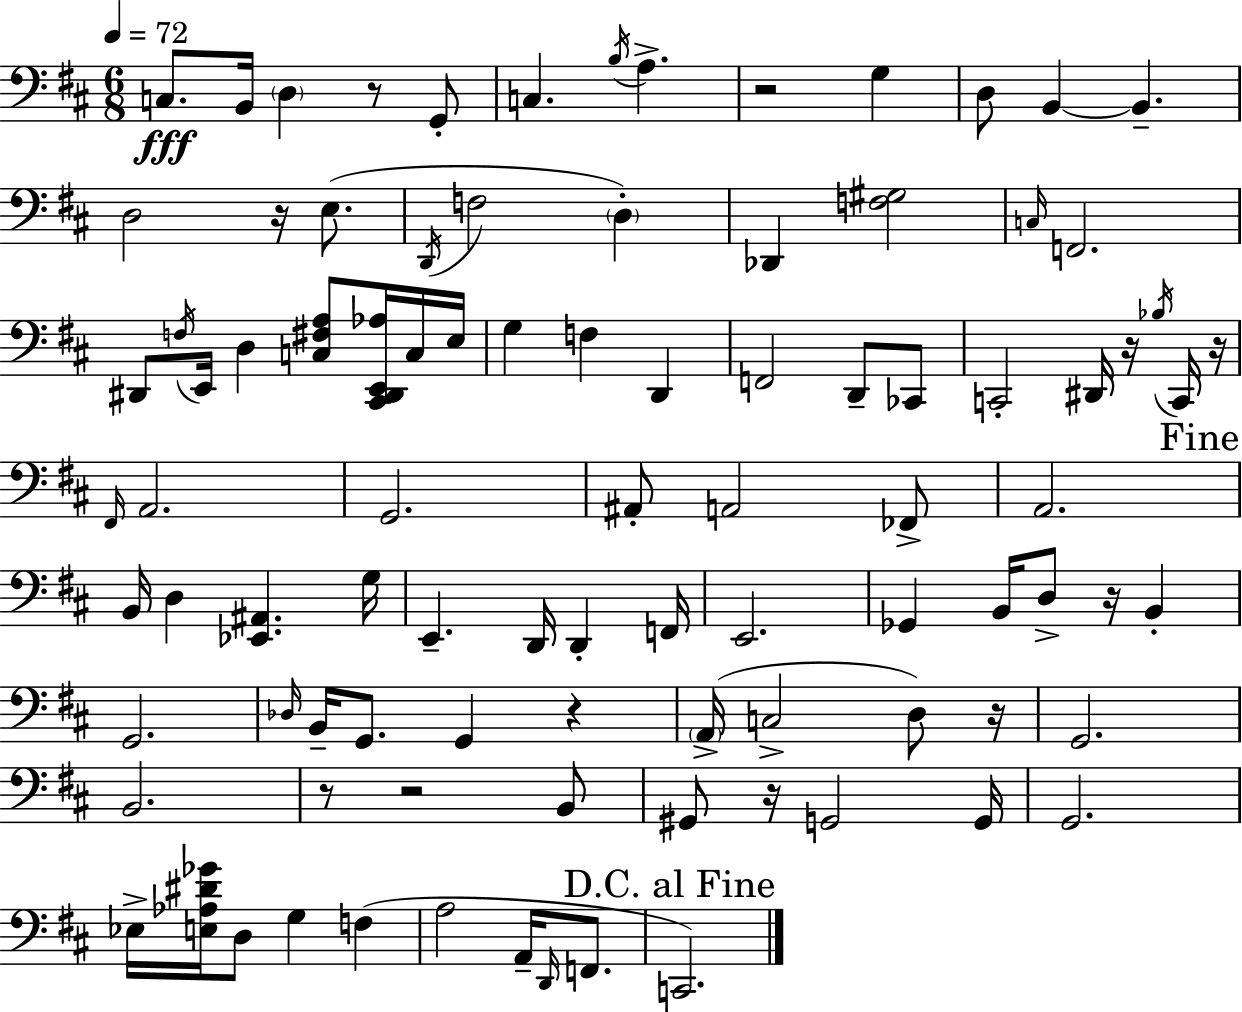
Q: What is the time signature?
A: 6/8